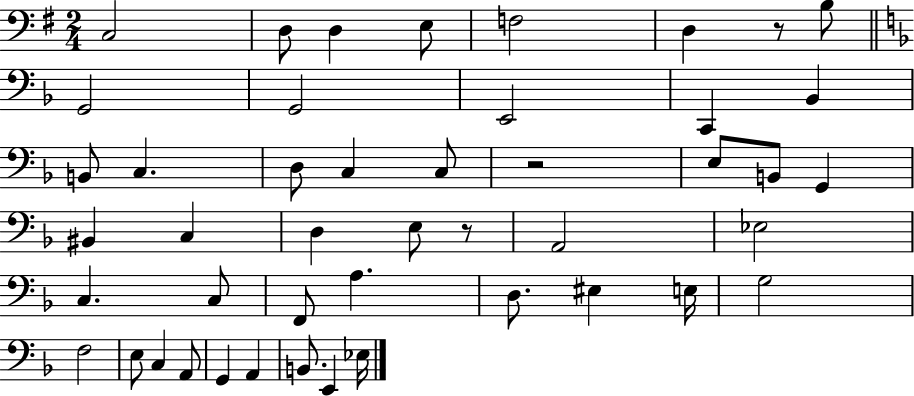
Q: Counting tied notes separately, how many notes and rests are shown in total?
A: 46